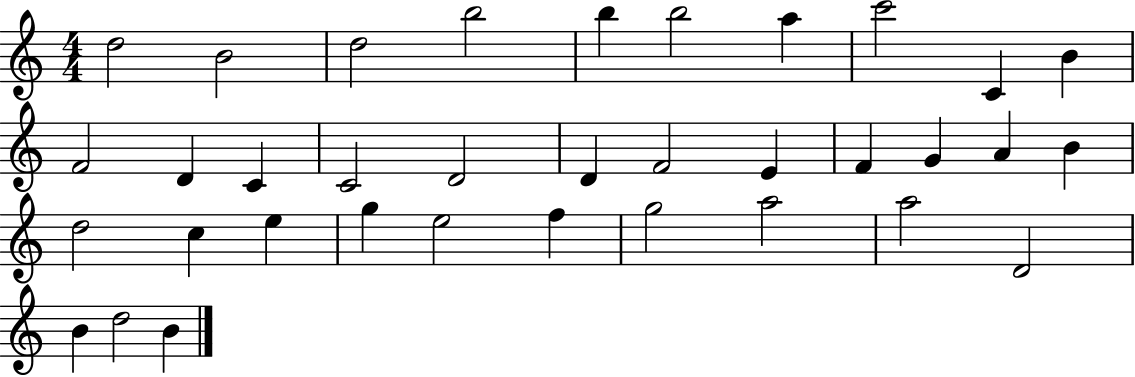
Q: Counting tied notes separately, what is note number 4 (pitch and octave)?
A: B5